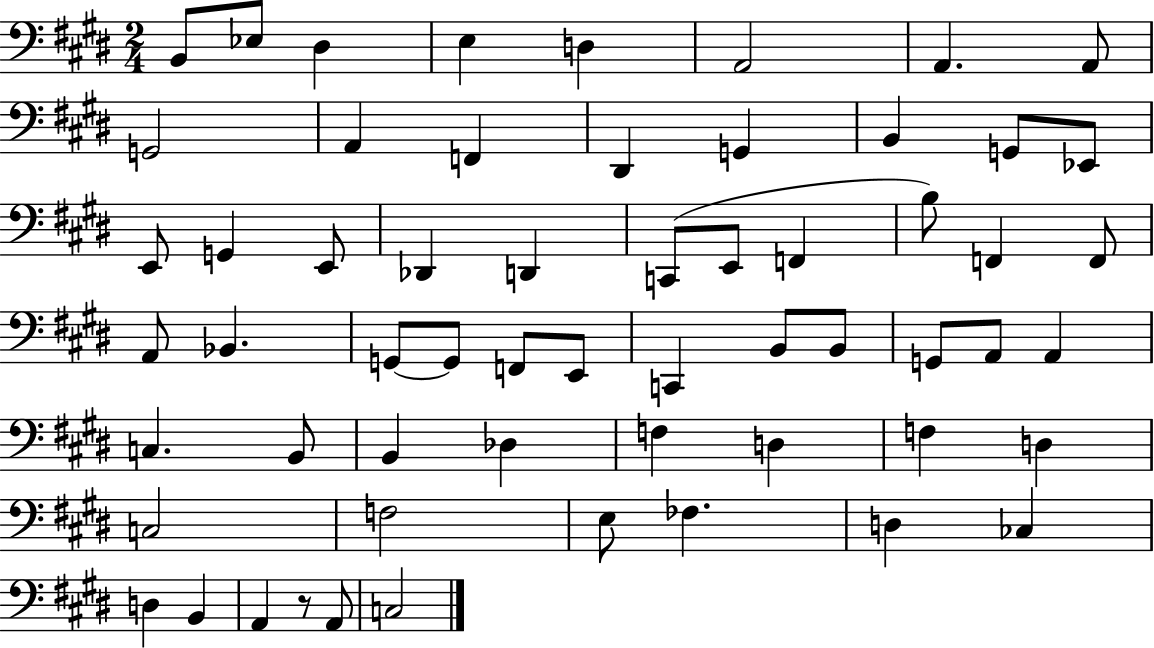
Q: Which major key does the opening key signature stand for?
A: E major